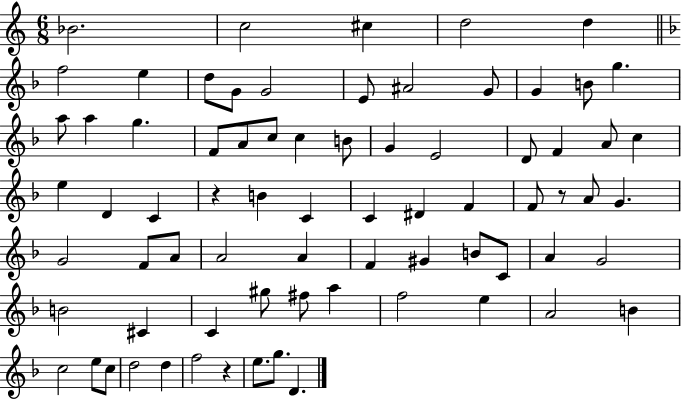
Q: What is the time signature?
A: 6/8